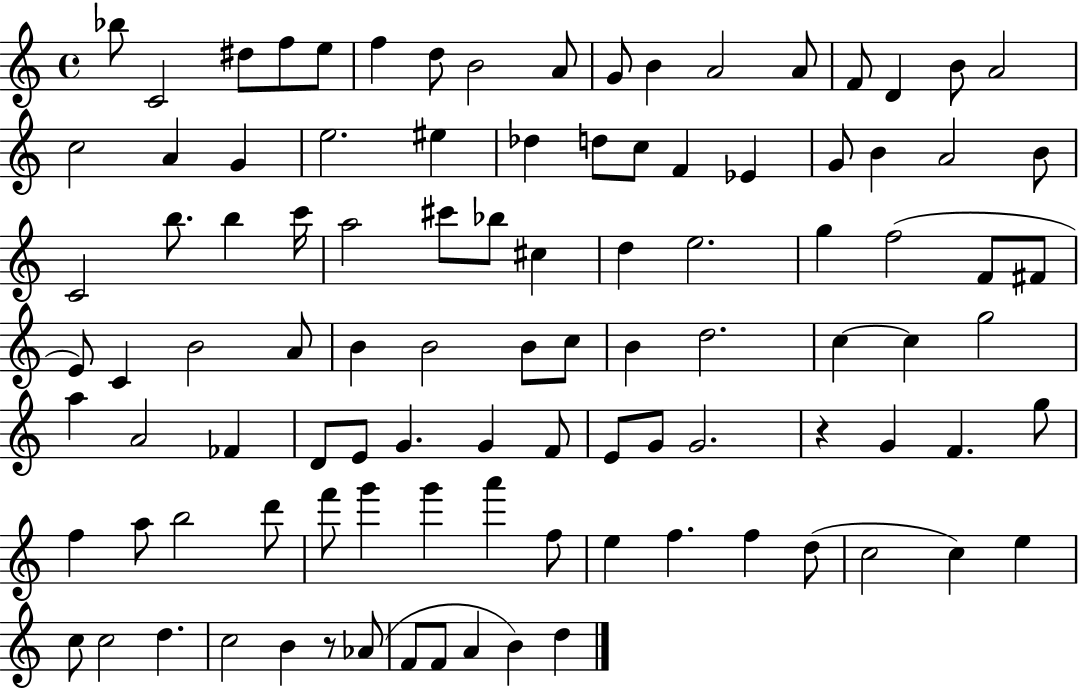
{
  \clef treble
  \time 4/4
  \defaultTimeSignature
  \key c \major
  bes''8 c'2 dis''8 f''8 e''8 | f''4 d''8 b'2 a'8 | g'8 b'4 a'2 a'8 | f'8 d'4 b'8 a'2 | \break c''2 a'4 g'4 | e''2. eis''4 | des''4 d''8 c''8 f'4 ees'4 | g'8 b'4 a'2 b'8 | \break c'2 b''8. b''4 c'''16 | a''2 cis'''8 bes''8 cis''4 | d''4 e''2. | g''4 f''2( f'8 fis'8 | \break e'8) c'4 b'2 a'8 | b'4 b'2 b'8 c''8 | b'4 d''2. | c''4~ c''4 g''2 | \break a''4 a'2 fes'4 | d'8 e'8 g'4. g'4 f'8 | e'8 g'8 g'2. | r4 g'4 f'4. g''8 | \break f''4 a''8 b''2 d'''8 | f'''8 g'''4 g'''4 a'''4 f''8 | e''4 f''4. f''4 d''8( | c''2 c''4) e''4 | \break c''8 c''2 d''4. | c''2 b'4 r8 aes'8( | f'8 f'8 a'4 b'4) d''4 | \bar "|."
}